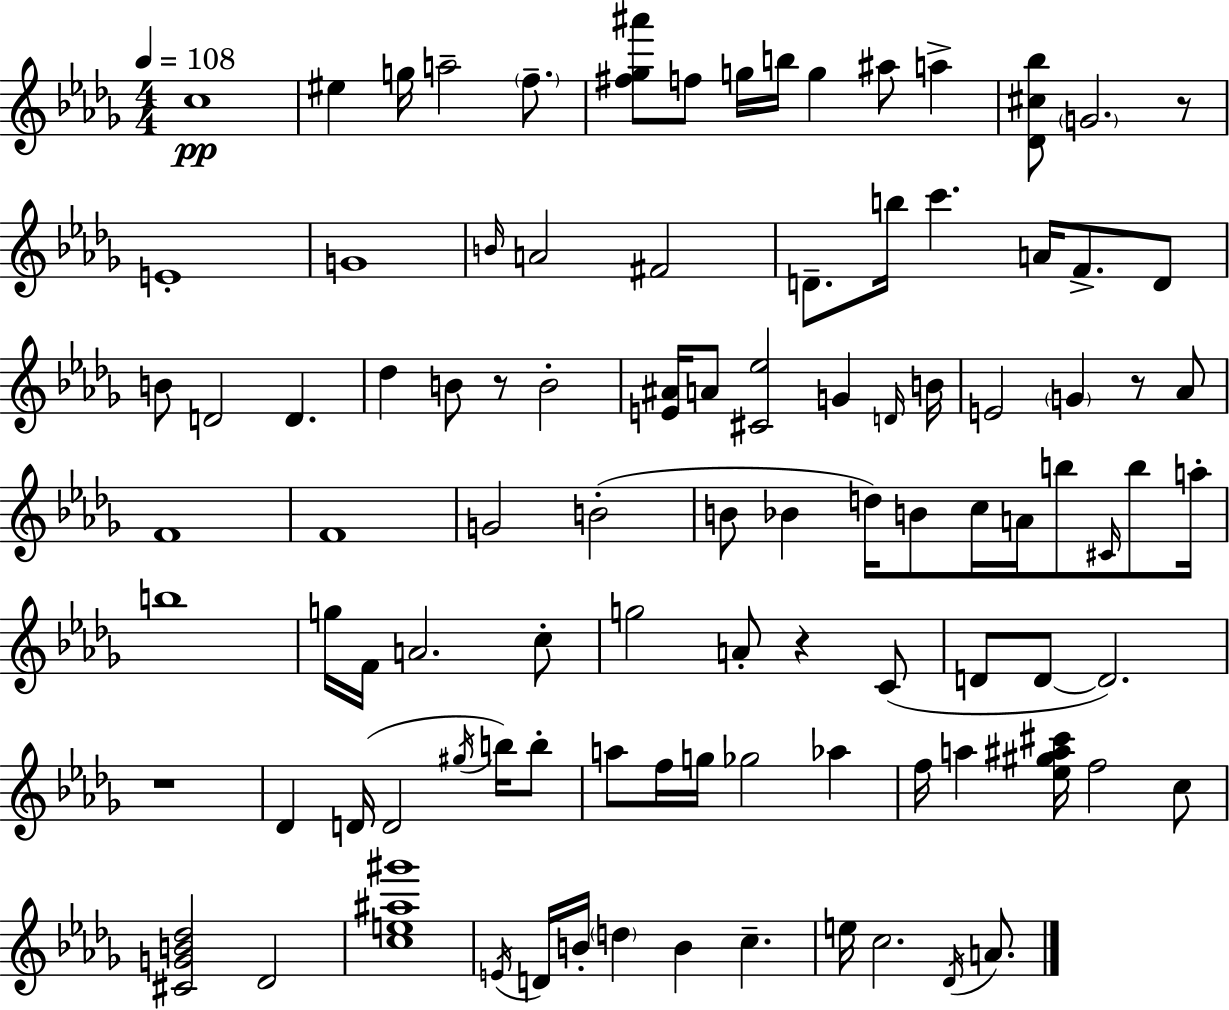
X:1
T:
M:4/4
L:1/8
Q:1/4=108
K:Bbm
!pp!c8 | ^e2 =g/2 !tenuto!=a4 !tenuto!f3/2 | [^fg^a'] =f =g/2 =b/2 =g2 ^a !accent!=a2 | [D^cb] =G6 z |
.=E8 | =G8 | {=B/2} =A4 ^F4 | !tenuto!=D3/2 =b/2 c'3 =A/2 !accent!F3/2 =D |
=B =D4 =D3 | d2 =B z .=B4 | [=E^A]/2 =A [^C_e]4 =G2 {=D/2} =B/2 | =E4 =G2 z A |
F8 | F8 | =G4 (.=B4 | =B _B2 =d/2) =B c/2 =A/2 =b {^C/2} =b .=a/2 |
=b8 | =g/2 F/2 =A6 .c | =g4 .=A z2 (C | =D =D- =D6) |
z8 | D2 (=D/2 =D4 {/^g/2} =b/2) .=b | =a f/2 =g/2 _g4 _a2 | f/2 =a2 [e^g^a^c']/2 f4 =c |
[^C=G=Bd]4 D4 | [c=e^a^g']8 | {/=E/2} =D/2 .=B/2 =d2 =B2 !tenuto!c3 | =e/2 c6 {/D/2} =A3/2 |]